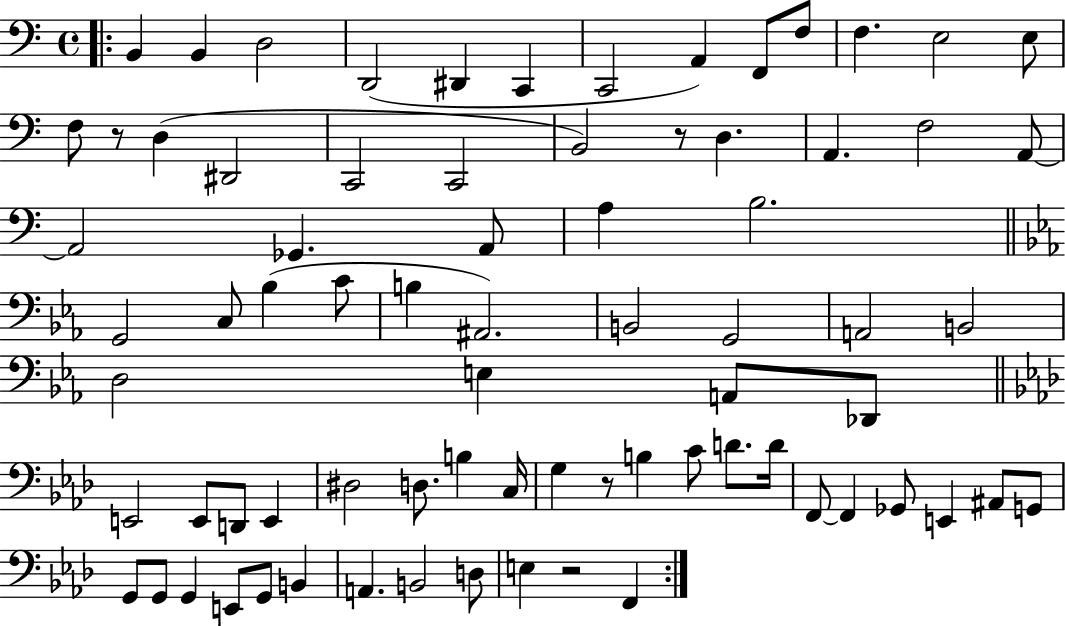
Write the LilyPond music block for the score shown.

{
  \clef bass
  \time 4/4
  \defaultTimeSignature
  \key c \major
  \repeat volta 2 { \bar ".|:" b,4 b,4 d2 | d,2( dis,4 c,4 | c,2 a,4) f,8 f8 | f4. e2 e8 | \break f8 r8 d4( dis,2 | c,2 c,2 | b,2) r8 d4. | a,4. f2 a,8~ | \break a,2 ges,4. a,8 | a4 b2. | \bar "||" \break \key c \minor g,2 c8 bes4( c'8 | b4 ais,2.) | b,2 g,2 | a,2 b,2 | \break d2 e4 a,8 des,8 | \bar "||" \break \key f \minor e,2 e,8 d,8 e,4 | dis2 d8. b4 c16 | g4 r8 b4 c'8 d'8. d'16 | f,8~ f,4 ges,8 e,4 ais,8 g,8 | \break g,8 g,8 g,4 e,8 g,8 b,4 | a,4. b,2 d8 | e4 r2 f,4 | }
}